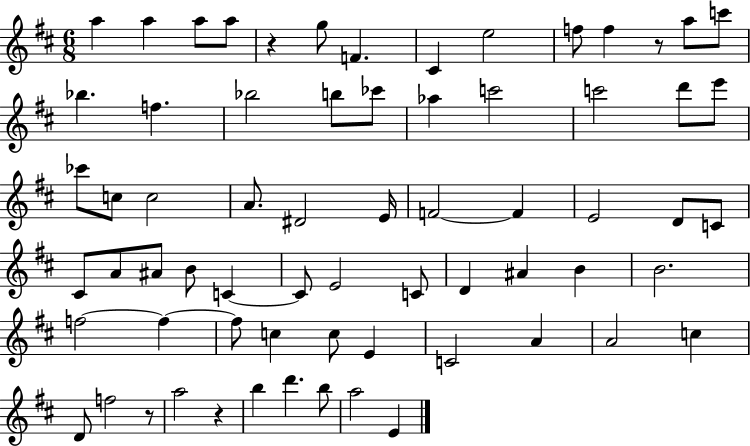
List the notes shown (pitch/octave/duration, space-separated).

A5/q A5/q A5/e A5/e R/q G5/e F4/q. C#4/q E5/h F5/e F5/q R/e A5/e C6/e Bb5/q. F5/q. Bb5/h B5/e Cb6/e Ab5/q C6/h C6/h D6/e E6/e Cb6/e C5/e C5/h A4/e. D#4/h E4/s F4/h F4/q E4/h D4/e C4/e C#4/e A4/e A#4/e B4/e C4/q C4/e E4/h C4/e D4/q A#4/q B4/q B4/h. F5/h F5/q F5/e C5/q C5/e E4/q C4/h A4/q A4/h C5/q D4/e F5/h R/e A5/h R/q B5/q D6/q. B5/e A5/h E4/q